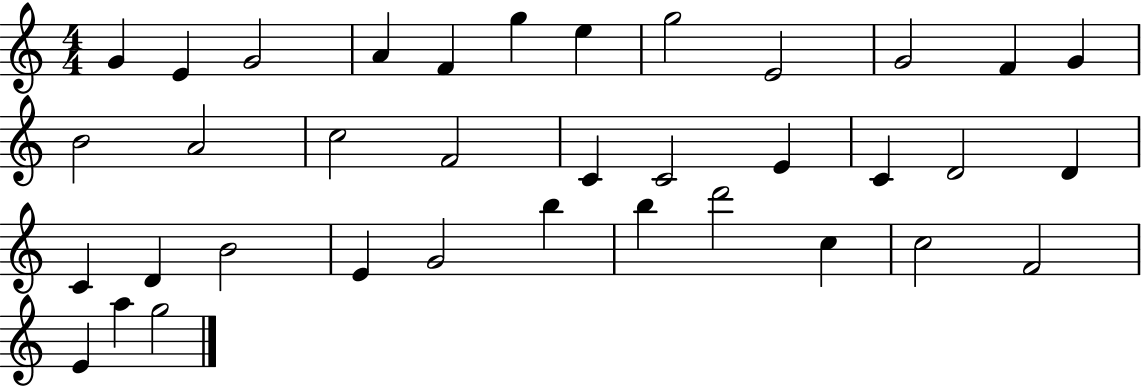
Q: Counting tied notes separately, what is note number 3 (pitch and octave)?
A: G4